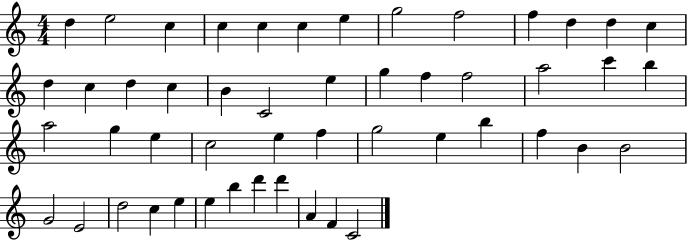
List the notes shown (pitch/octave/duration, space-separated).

D5/q E5/h C5/q C5/q C5/q C5/q E5/q G5/h F5/h F5/q D5/q D5/q C5/q D5/q C5/q D5/q C5/q B4/q C4/h E5/q G5/q F5/q F5/h A5/h C6/q B5/q A5/h G5/q E5/q C5/h E5/q F5/q G5/h E5/q B5/q F5/q B4/q B4/h G4/h E4/h D5/h C5/q E5/q E5/q B5/q D6/q D6/q A4/q F4/q C4/h